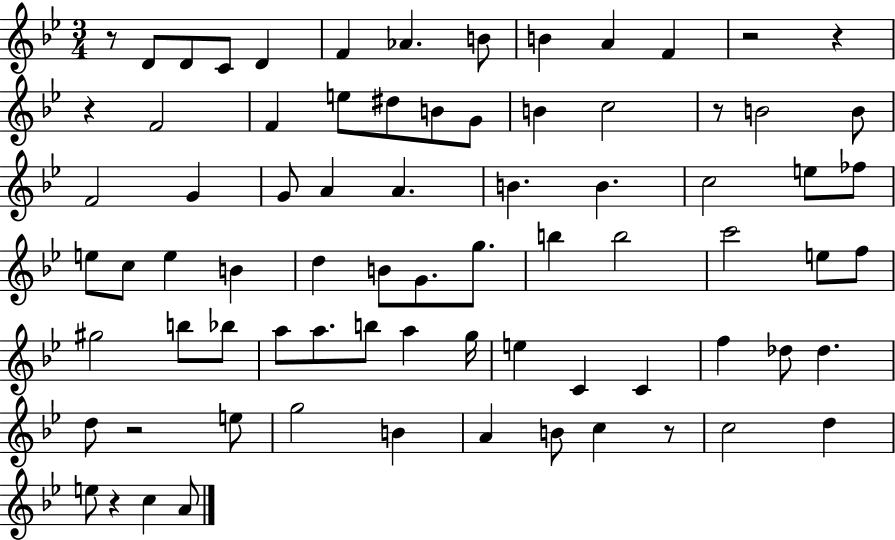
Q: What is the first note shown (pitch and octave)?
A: D4